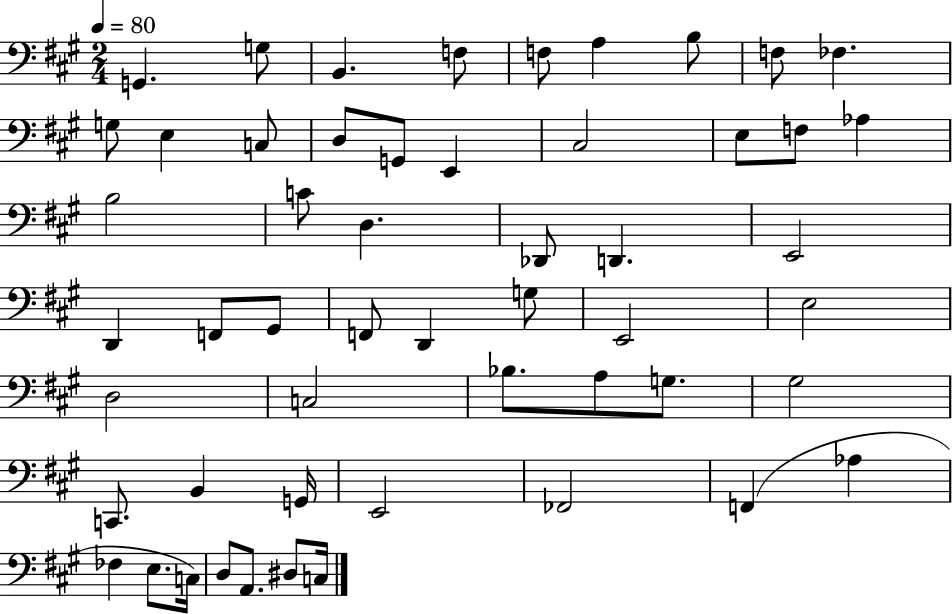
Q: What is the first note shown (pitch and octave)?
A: G2